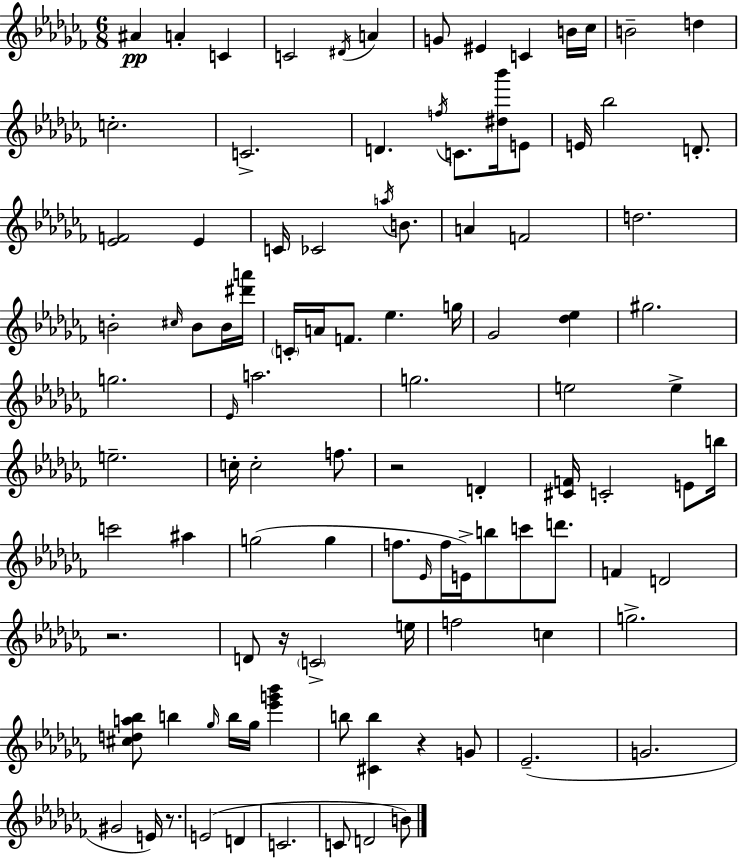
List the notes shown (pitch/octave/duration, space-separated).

A#4/q A4/q C4/q C4/h {D#4/s} A4/q G4/e E#4/q C4/q B4/s Cb5/s B4/h D5/q C5/h. C4/h. D4/q. {F5/s} C4/e. [D#5,Bb6]/s E4/e E4/s Bb5/h D4/e. [Eb4,F4]/h Eb4/q C4/s Cb4/h {A5/s} B4/e. A4/q F4/h D5/h. B4/h {C#5/s} B4/e B4/s [D#6,A6]/s C4/s A4/s F4/e. Eb5/q. G5/s Gb4/h [Db5,Eb5]/q G#5/h. G5/h. {Eb4/s} A5/h. G5/h. E5/h E5/q E5/h. C5/s C5/h F5/e. R/h D4/q [C#4,F4]/s C4/h E4/e B5/s C6/h A#5/q G5/h G5/q F5/e. {Eb4/s} F5/s E4/s B5/e C6/e D6/e. F4/q D4/h R/h. D4/e R/s C4/h E5/s F5/h C5/q G5/h. [C#5,D5,A5,Bb5]/e B5/q {Gb5/s} B5/s Gb5/s [Eb6,G6,Bb6]/q B5/e [C#4,B5]/q R/q G4/e Eb4/h. G4/h. G#4/h E4/s R/e. E4/h D4/q C4/h. C4/e D4/h B4/e